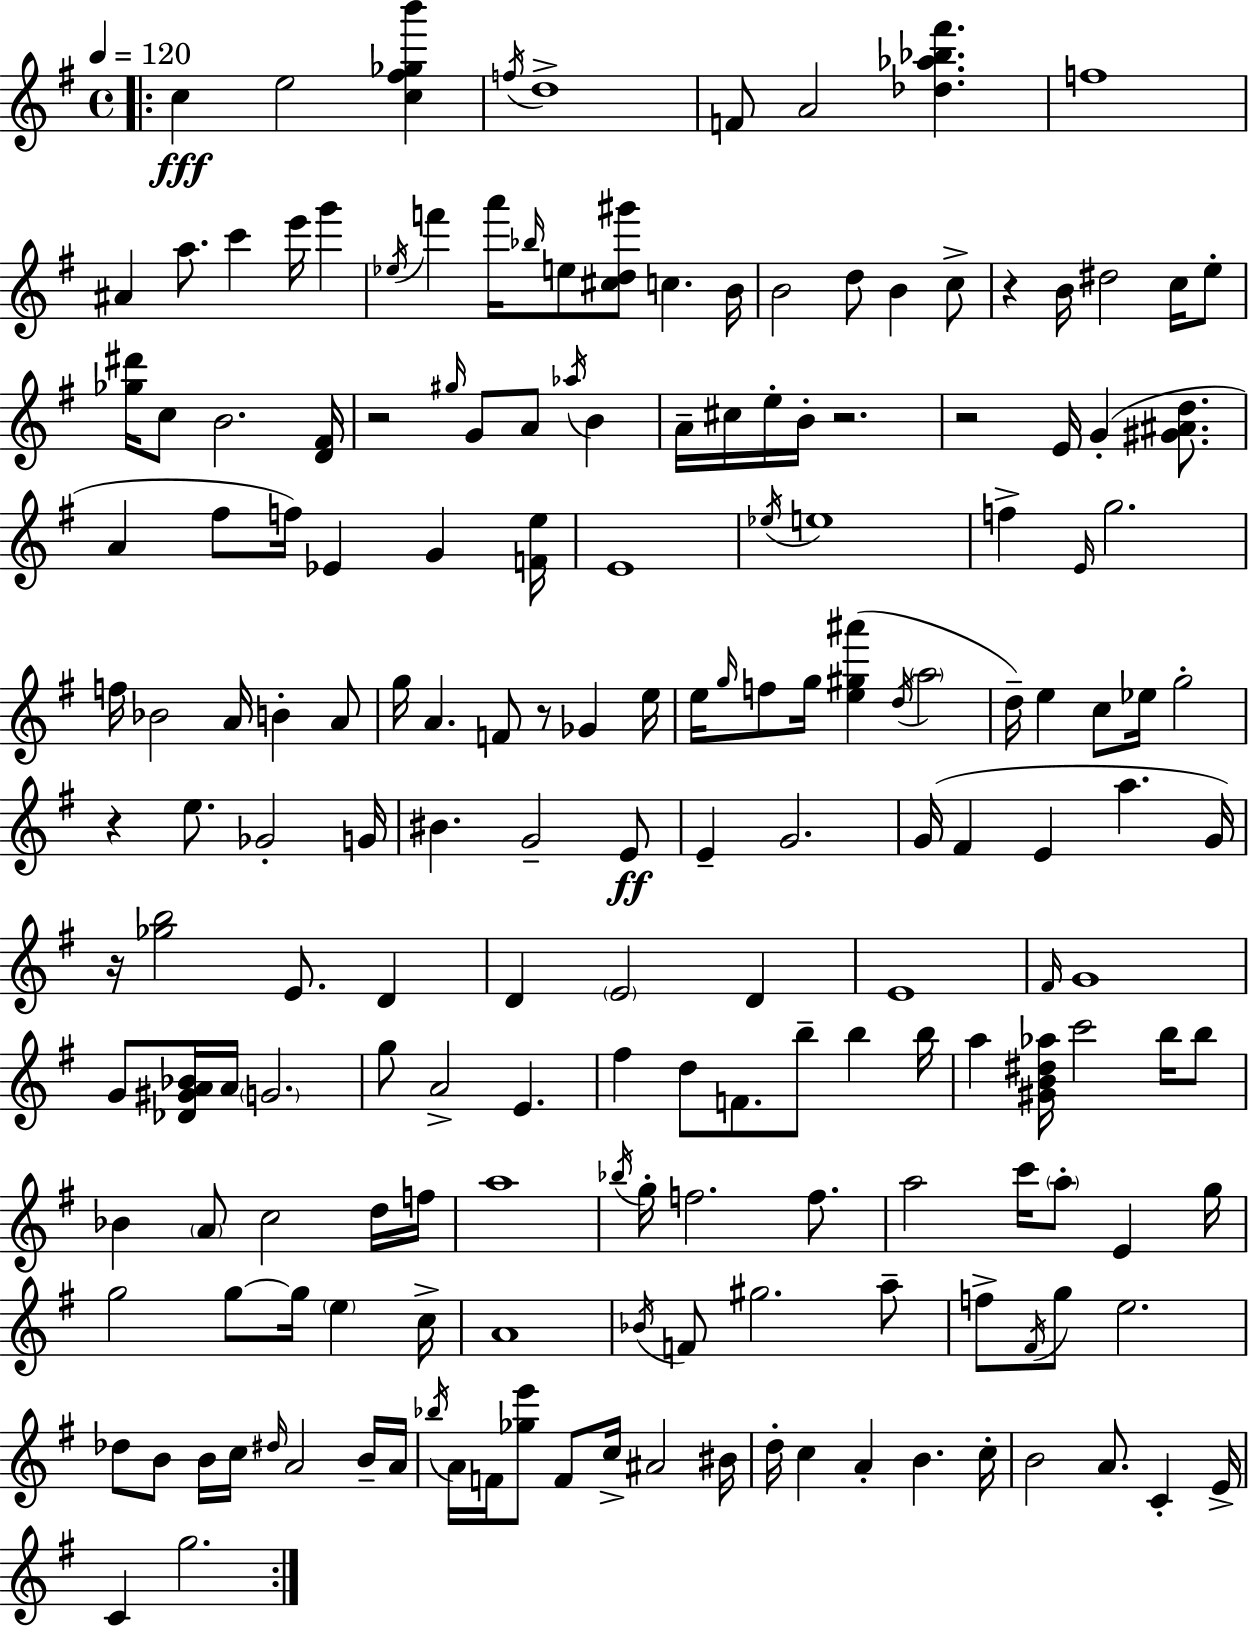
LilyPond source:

{
  \clef treble
  \time 4/4
  \defaultTimeSignature
  \key g \major
  \tempo 4 = 120
  \repeat volta 2 { \bar ".|:" c''4\fff e''2 <c'' fis'' ges'' b'''>4 | \acciaccatura { f''16 } d''1-> | f'8 a'2 <des'' aes'' bes'' fis'''>4. | f''1 | \break ais'4 a''8. c'''4 e'''16 g'''4 | \acciaccatura { ees''16 } f'''4 a'''16 \grace { bes''16 } e''8 <cis'' d'' gis'''>8 c''4. b'16 | b'2 d''8 b'4 c''8-> | r4 b'16 dis''2 c''16 e''8-. | \break <ges'' dis'''>16 c''8 b'2. <d' fis'>16 | r2 \grace { gis''16 } g'8 a'8 \acciaccatura { aes''16 } b'4 | a'16-- cis''16 e''16-. b'16-. r2. | r2 e'16 g'4-.( <gis' ais' d''>8. | \break a'4 fis''8 f''16) ees'4 g'4 <f' e''>16 | e'1 | \acciaccatura { ees''16 } e''1 | f''4-> \grace { e'16 } g''2. | \break f''16 bes'2 a'16 b'4-. a'8 | g''16 a'4. f'8 r8 ges'4 e''16 | e''16 \grace { g''16 } f''8 g''16 <e'' gis'' ais'''>4( \acciaccatura { d''16 } \parenthesize a''2 | d''16--) e''4 c''8 ees''16 g''2-. | \break r4 e''8. ges'2-. g'16 | bis'4. g'2-- e'8\ff | e'4-- g'2. | g'16( fis'4 e'4 a''4. g'16) | \break r16 <ges'' b''>2 e'8. d'4 | d'4 \parenthesize e'2 d'4 | e'1 | \grace { fis'16 } g'1 | \break g'8 <des' gis' a' bes'>16 a'16 \parenthesize g'2. | g''8 a'2-> e'4. | fis''4 d''8 f'8. b''8-- b''4 b''16 | a''4 <gis' b' dis'' aes''>16 c'''2 b''16 b''8 | \break bes'4 \parenthesize a'8 c''2 d''16 f''16 | a''1 | \acciaccatura { bes''16 } g''16-. f''2. f''8. | a''2 c'''16 \parenthesize a''8-. e'4 g''16 | \break g''2 g''8~ g''16 \parenthesize e''4 c''16-> | a'1 | \acciaccatura { bes'16 } f'8 gis''2. a''8-- | f''8-> \acciaccatura { fis'16 } g''8 e''2. | \break des''8 b'8 b'16 c''16 \grace { dis''16 } a'2 b'16-- a'16 | \acciaccatura { bes''16 } a'16 f'16 <ges'' e'''>8 f'8 c''16-> ais'2 bis'16 | d''16-. c''4 a'4-. b'4. c''16-. | b'2 a'8. c'4-. e'16-> | \break c'4 g''2. | }
}